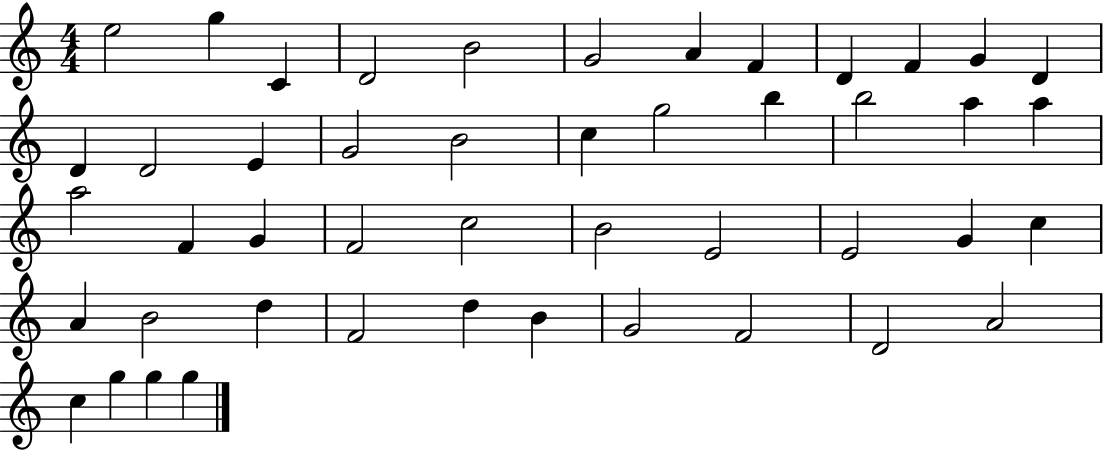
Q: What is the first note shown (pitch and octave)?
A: E5